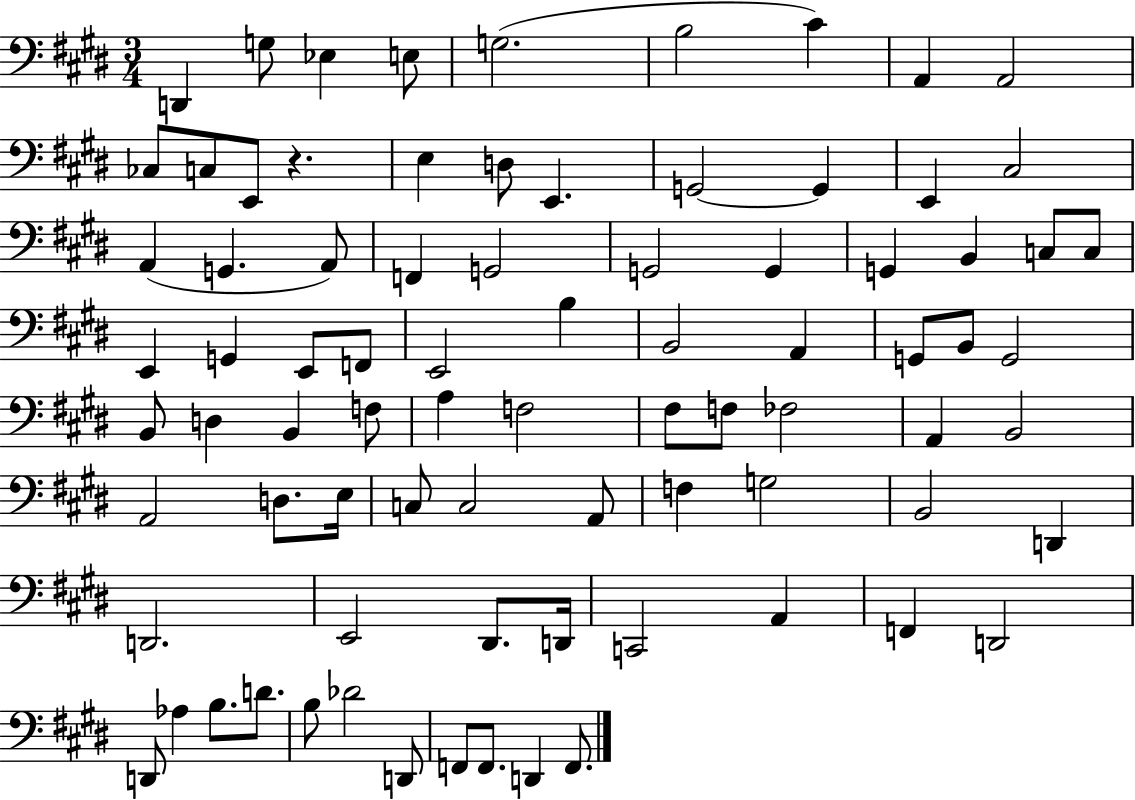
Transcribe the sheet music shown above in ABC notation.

X:1
T:
M:3/4
L:1/8
K:E clef=bass
=D,,2 =G, _E,2 =E, | (=G,6 | B,4 C2) | A,,2 A,,4 |
_C, =C, E,, z3 | E,2 =D, E,,3 | =G,,4- =G,,2 | E,,2 C,4 |
(A,,2 =G,,3 A,,) | =F,,2 =G,,4 | =G,,4 =G,,2 | =G,,2 B,,2 =C, =C, |
E,,2 =G,,2 E,, =F,, | E,,4 B,2 | B,,4 A,,2 | =G,, B,, =G,,4 |
B,, =D,2 B,,2 =F, | A,2 =F,4 | F, =F, _F,4 | A,,2 B,,4 |
A,,4 =D,3/2 E,/2 | =C, =C,4 A,, | =F,2 =G,4 | B,,4 =D,,2 |
=D,,6 | E,,4 D,,3/2 =D,,/2 | =C,,4 A,,2 | =F,,2 =D,,4 |
=D,, _A,2 B,3/2 =D3/2 | B, _D4 =D,, | =F,, =F,,3/2 =D,,2 =F,,3/2 |]